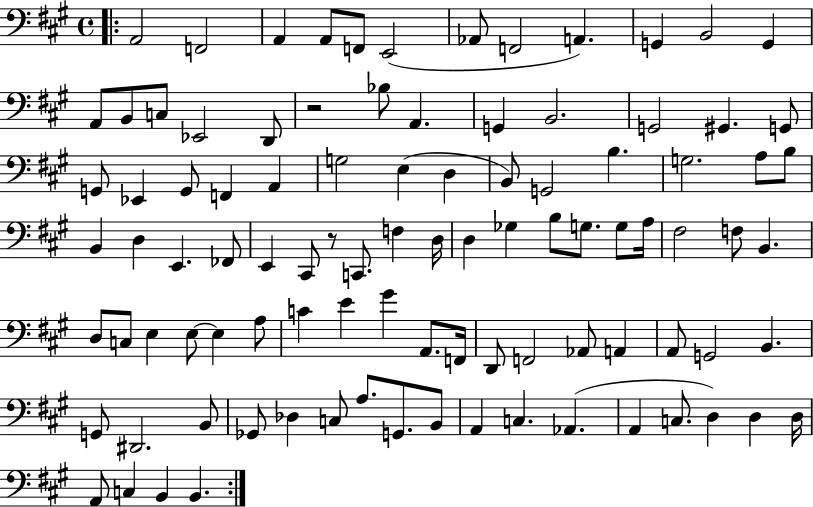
{
  \clef bass
  \time 4/4
  \defaultTimeSignature
  \key a \major
  \repeat volta 2 { \bar ".|:" a,2 f,2 | a,4 a,8 f,8 e,2( | aes,8 f,2 a,4.) | g,4 b,2 g,4 | \break a,8 b,8 c8 ees,2 d,8 | r2 bes8 a,4. | g,4 b,2. | g,2 gis,4. g,8 | \break g,8 ees,4 g,8 f,4 a,4 | g2 e4( d4 | b,8) g,2 b4. | g2. a8 b8 | \break b,4 d4 e,4. fes,8 | e,4 cis,8 r8 c,8. f4 d16 | d4 ges4 b8 g8. g8 a16 | fis2 f8 b,4. | \break d8 c8 e4 e8~ e4 a8 | c'4 e'4 gis'4 a,8. f,16 | d,8 f,2 aes,8 a,4 | a,8 g,2 b,4. | \break g,8 dis,2. b,8 | ges,8 des4 c8 a8. g,8. b,8 | a,4 c4. aes,4.( | a,4 c8. d4) d4 d16 | \break a,8 c4 b,4 b,4. | }
}